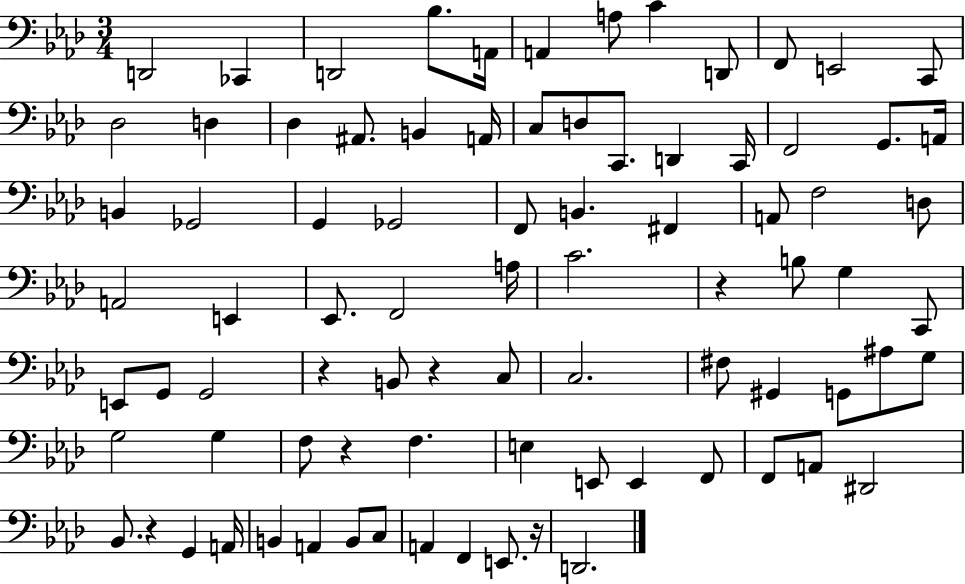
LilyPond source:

{
  \clef bass
  \numericTimeSignature
  \time 3/4
  \key aes \major
  d,2 ces,4 | d,2 bes8. a,16 | a,4 a8 c'4 d,8 | f,8 e,2 c,8 | \break des2 d4 | des4 ais,8. b,4 a,16 | c8 d8 c,8. d,4 c,16 | f,2 g,8. a,16 | \break b,4 ges,2 | g,4 ges,2 | f,8 b,4. fis,4 | a,8 f2 d8 | \break a,2 e,4 | ees,8. f,2 a16 | c'2. | r4 b8 g4 c,8 | \break e,8 g,8 g,2 | r4 b,8 r4 c8 | c2. | fis8 gis,4 g,8 ais8 g8 | \break g2 g4 | f8 r4 f4. | e4 e,8 e,4 f,8 | f,8 a,8 dis,2 | \break bes,8. r4 g,4 a,16 | b,4 a,4 b,8 c8 | a,4 f,4 e,8. r16 | d,2. | \break \bar "|."
}